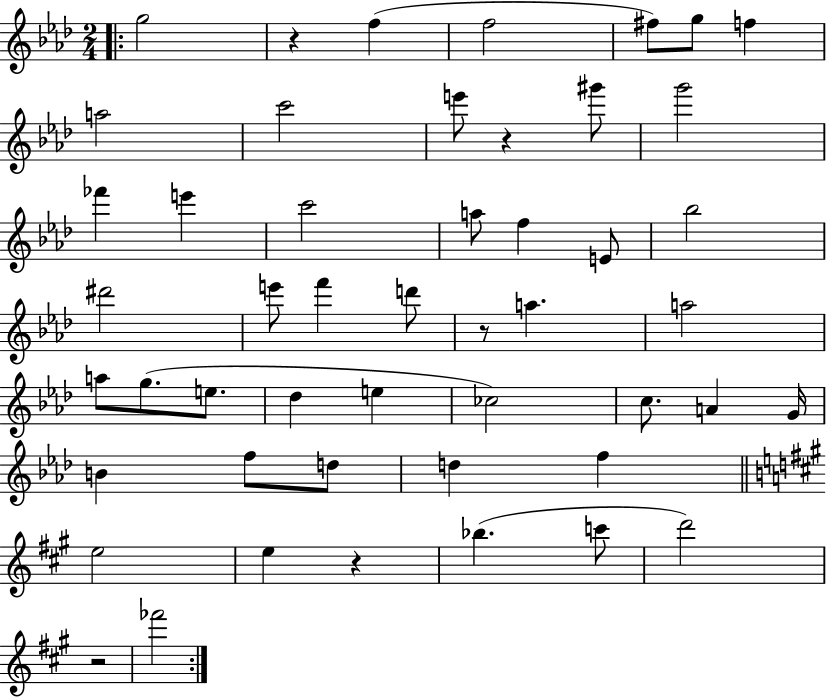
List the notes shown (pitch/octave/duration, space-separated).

G5/h R/q F5/q F5/h F#5/e G5/e F5/q A5/h C6/h E6/e R/q G#6/e G6/h Fb6/q E6/q C6/h A5/e F5/q E4/e Bb5/h D#6/h E6/e F6/q D6/e R/e A5/q. A5/h A5/e G5/e. E5/e. Db5/q E5/q Cb5/h C5/e. A4/q G4/s B4/q F5/e D5/e D5/q F5/q E5/h E5/q R/q Bb5/q. C6/e D6/h R/h Fb6/h